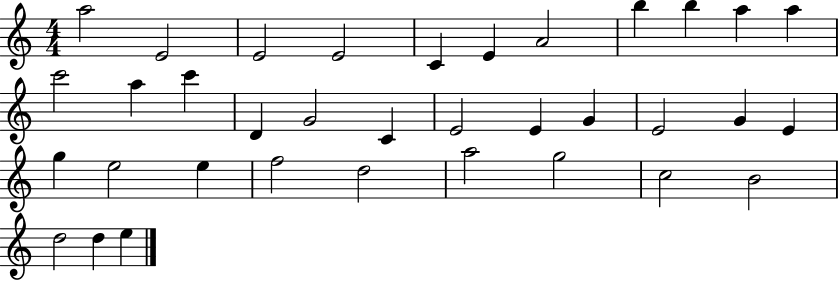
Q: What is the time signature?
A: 4/4